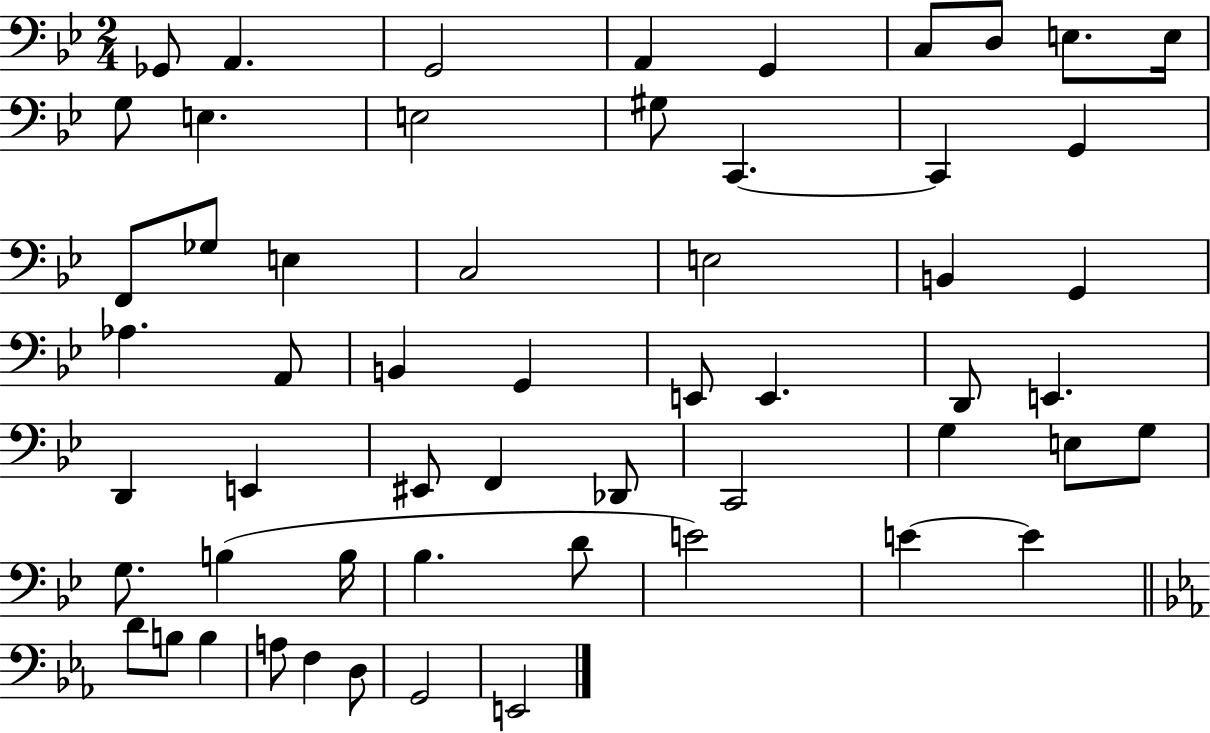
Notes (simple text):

Gb2/e A2/q. G2/h A2/q G2/q C3/e D3/e E3/e. E3/s G3/e E3/q. E3/h G#3/e C2/q. C2/q G2/q F2/e Gb3/e E3/q C3/h E3/h B2/q G2/q Ab3/q. A2/e B2/q G2/q E2/e E2/q. D2/e E2/q. D2/q E2/q E#2/e F2/q Db2/e C2/h G3/q E3/e G3/e G3/e. B3/q B3/s Bb3/q. D4/e E4/h E4/q E4/q D4/e B3/e B3/q A3/e F3/q D3/e G2/h E2/h